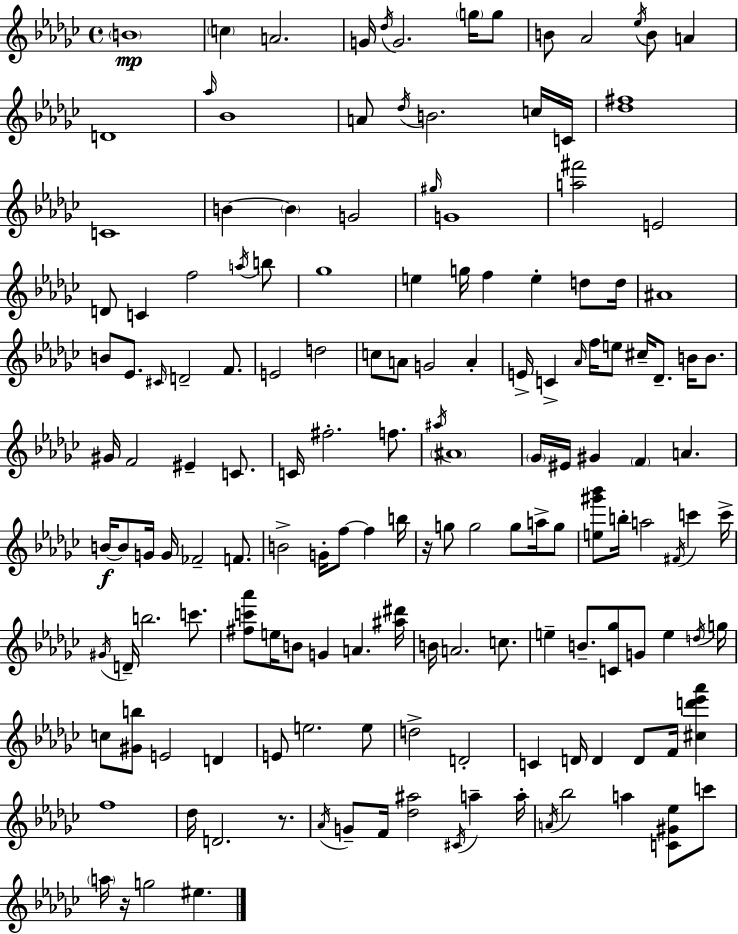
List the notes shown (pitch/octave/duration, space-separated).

B4/w C5/q A4/h. G4/s {Db5/s} G4/h. G5/s G5/e B4/e Ab4/h {Eb5/s} B4/e A4/q D4/w {Ab5/s} Bb4/w A4/e {Db5/s} B4/h. C5/s C4/s [Db5,F#5]/w C4/w B4/q B4/q G4/h {G#5/s} G4/w [A5,F#6]/h E4/h D4/e C4/q F5/h {A5/s} B5/e Gb5/w E5/q G5/s F5/q E5/q D5/e D5/s A#4/w B4/e Eb4/e. {C#4/s} D4/h F4/e. E4/h D5/h C5/e A4/e G4/h A4/q E4/s C4/q {Ab4/s} F5/s E5/e C#5/s Db4/e. B4/s B4/e. G#4/s F4/h E#4/q C4/e. C4/s F#5/h. F5/e. {A#5/s} A#4/w Gb4/s E#4/s G#4/q F4/q A4/q. B4/s B4/e G4/s G4/s Fb4/h F4/e. B4/h G4/s F5/e F5/q B5/s R/s G5/e G5/h G5/e A5/s G5/e [E5,G#6,Bb6]/e B5/s A5/h {F#4/s} C6/q C6/s {G#4/s} D4/s B5/h. C6/e. [F#5,C6,Ab6]/e E5/s B4/e G4/q A4/q. [A#5,D#6]/s B4/s A4/h. C5/e. E5/q B4/e. [C4,Gb5]/e G4/e E5/q {D5/s} G5/s C5/e [G#4,B5]/e E4/h D4/q E4/e E5/h. E5/e D5/h D4/h C4/q D4/s D4/q D4/e F4/s [C#5,D6,Eb6,Ab6]/q F5/w Db5/s D4/h. R/e. {Ab4/s} G4/e F4/s [Db5,A#5]/h {C#4/s} A5/q A5/s {A4/s} Bb5/h A5/q [C4,G#4,Eb5]/e C6/e A5/s R/s G5/h E#5/q.